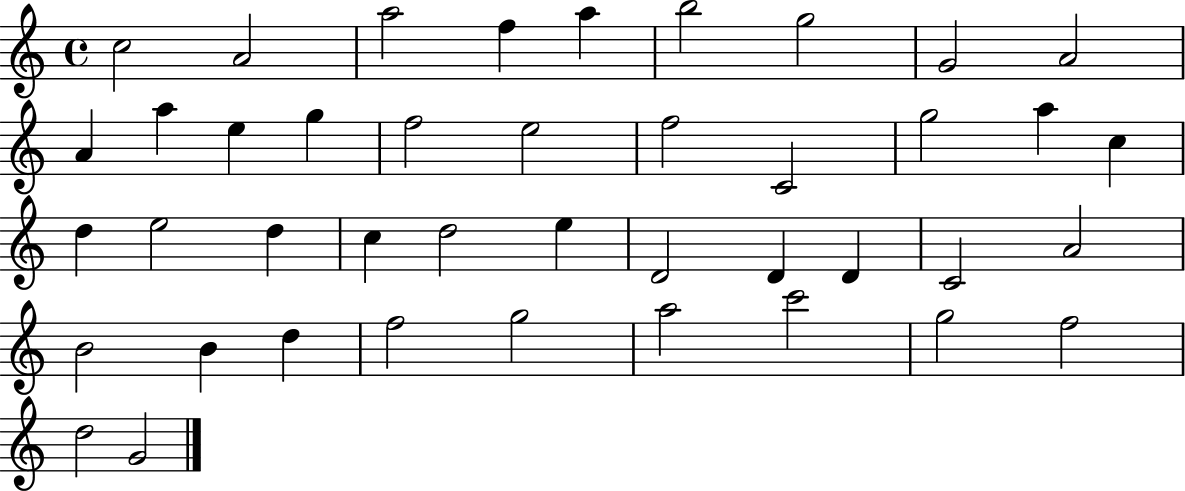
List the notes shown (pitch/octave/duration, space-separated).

C5/h A4/h A5/h F5/q A5/q B5/h G5/h G4/h A4/h A4/q A5/q E5/q G5/q F5/h E5/h F5/h C4/h G5/h A5/q C5/q D5/q E5/h D5/q C5/q D5/h E5/q D4/h D4/q D4/q C4/h A4/h B4/h B4/q D5/q F5/h G5/h A5/h C6/h G5/h F5/h D5/h G4/h